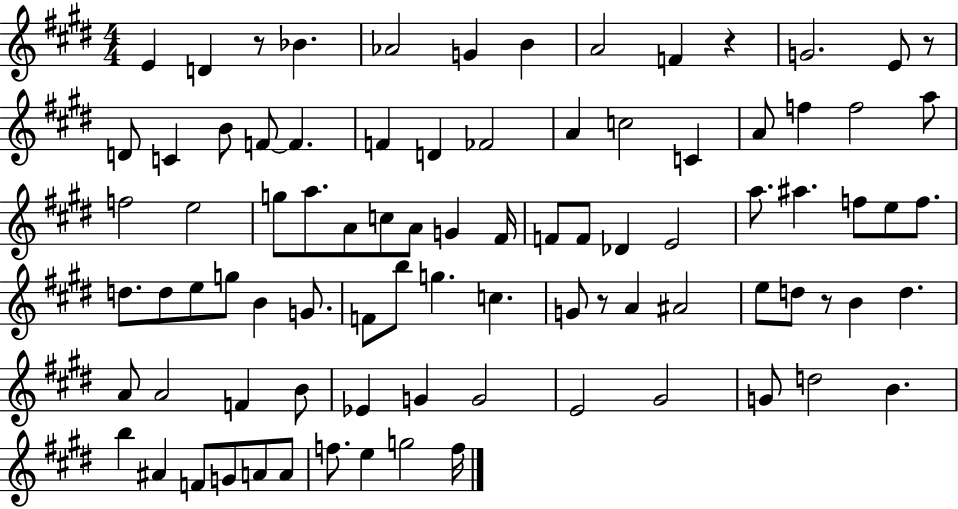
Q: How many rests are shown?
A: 5